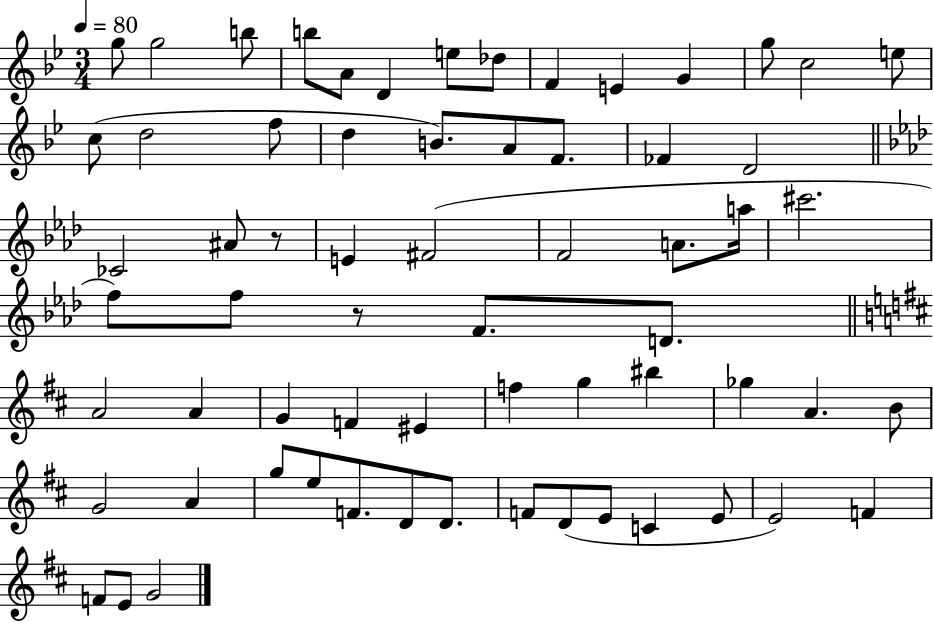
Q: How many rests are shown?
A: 2